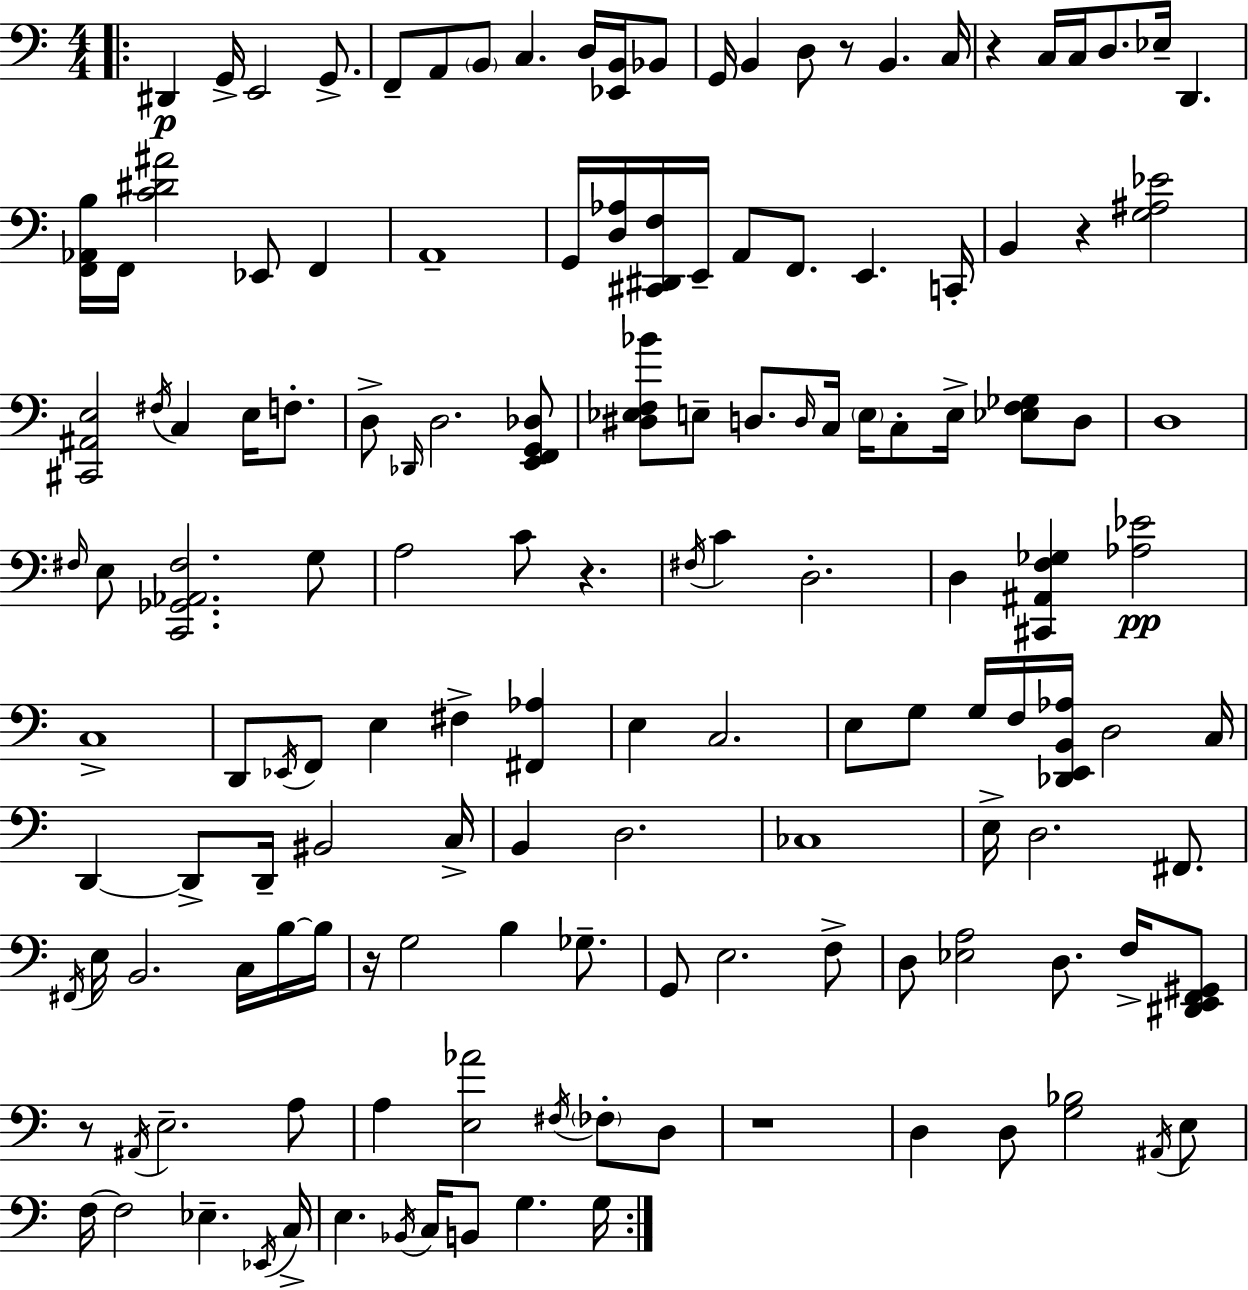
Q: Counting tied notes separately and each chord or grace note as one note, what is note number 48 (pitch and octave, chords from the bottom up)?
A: E3